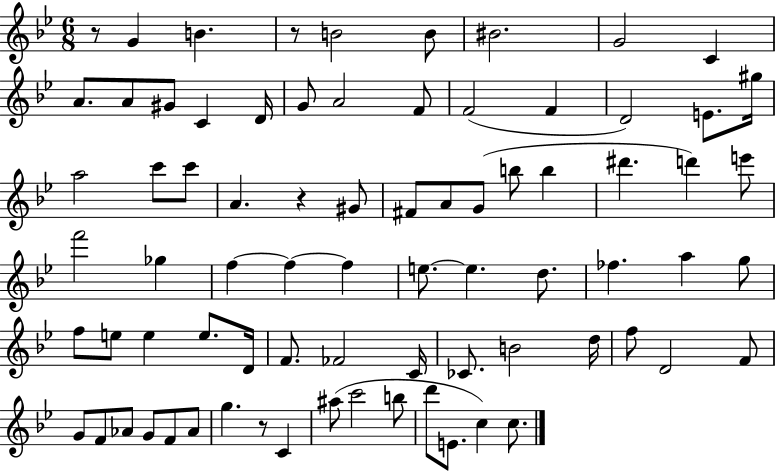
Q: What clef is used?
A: treble